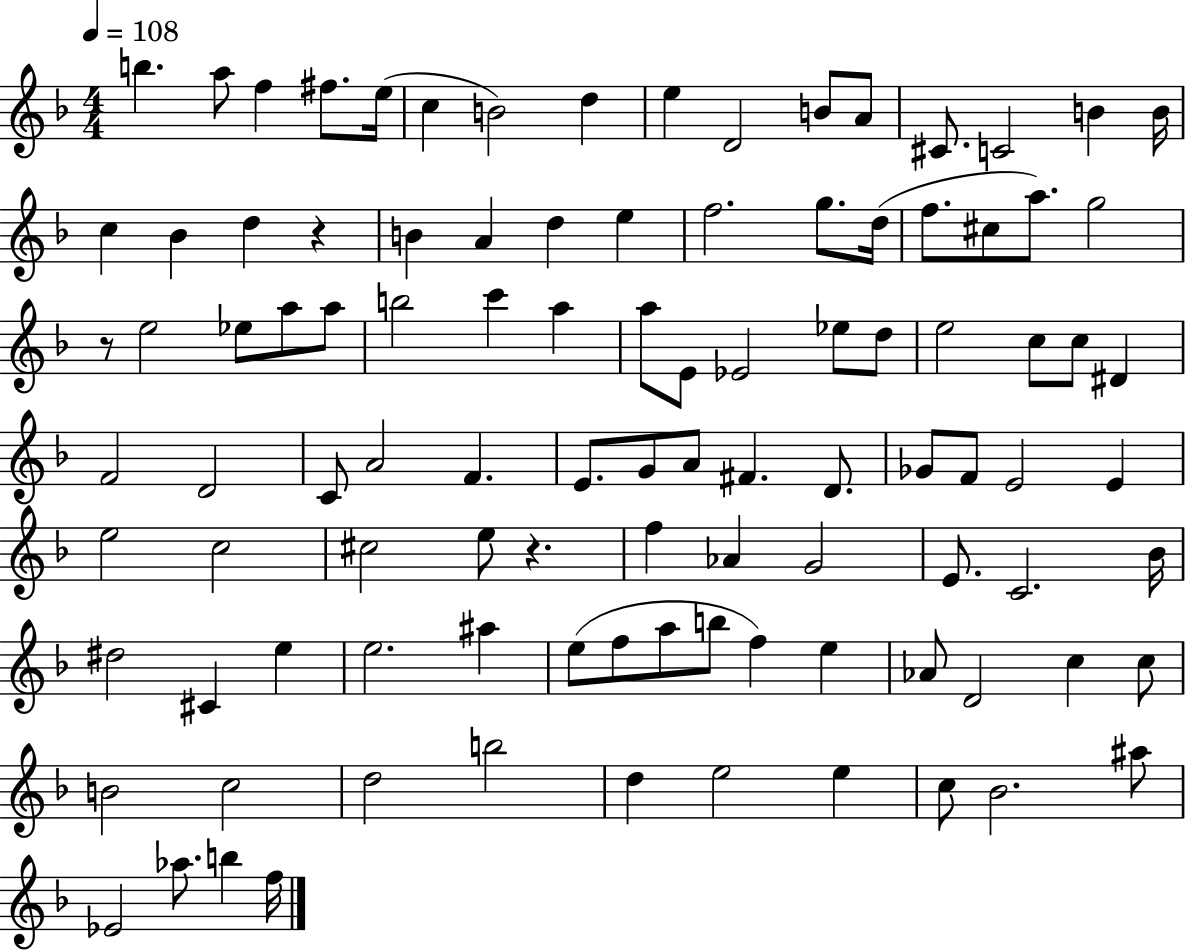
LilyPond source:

{
  \clef treble
  \numericTimeSignature
  \time 4/4
  \key f \major
  \tempo 4 = 108
  b''4. a''8 f''4 fis''8. e''16( | c''4 b'2) d''4 | e''4 d'2 b'8 a'8 | cis'8. c'2 b'4 b'16 | \break c''4 bes'4 d''4 r4 | b'4 a'4 d''4 e''4 | f''2. g''8. d''16( | f''8. cis''8 a''8.) g''2 | \break r8 e''2 ees''8 a''8 a''8 | b''2 c'''4 a''4 | a''8 e'8 ees'2 ees''8 d''8 | e''2 c''8 c''8 dis'4 | \break f'2 d'2 | c'8 a'2 f'4. | e'8. g'8 a'8 fis'4. d'8. | ges'8 f'8 e'2 e'4 | \break e''2 c''2 | cis''2 e''8 r4. | f''4 aes'4 g'2 | e'8. c'2. bes'16 | \break dis''2 cis'4 e''4 | e''2. ais''4 | e''8( f''8 a''8 b''8 f''4) e''4 | aes'8 d'2 c''4 c''8 | \break b'2 c''2 | d''2 b''2 | d''4 e''2 e''4 | c''8 bes'2. ais''8 | \break ees'2 aes''8. b''4 f''16 | \bar "|."
}